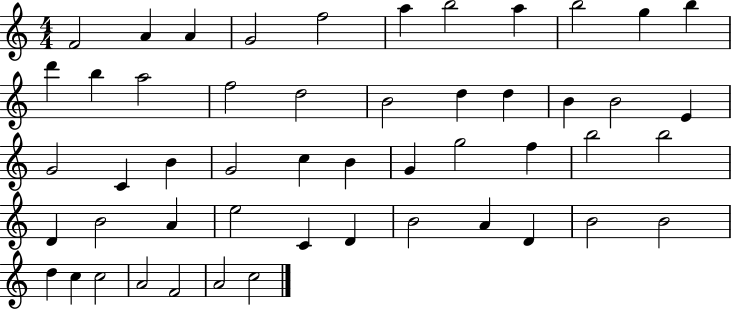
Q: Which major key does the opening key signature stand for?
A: C major